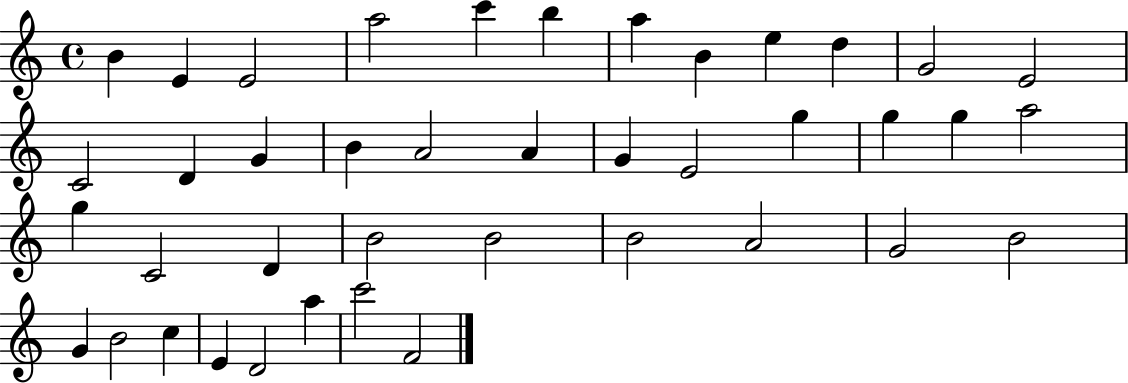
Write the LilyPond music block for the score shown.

{
  \clef treble
  \time 4/4
  \defaultTimeSignature
  \key c \major
  b'4 e'4 e'2 | a''2 c'''4 b''4 | a''4 b'4 e''4 d''4 | g'2 e'2 | \break c'2 d'4 g'4 | b'4 a'2 a'4 | g'4 e'2 g''4 | g''4 g''4 a''2 | \break g''4 c'2 d'4 | b'2 b'2 | b'2 a'2 | g'2 b'2 | \break g'4 b'2 c''4 | e'4 d'2 a''4 | c'''2 f'2 | \bar "|."
}